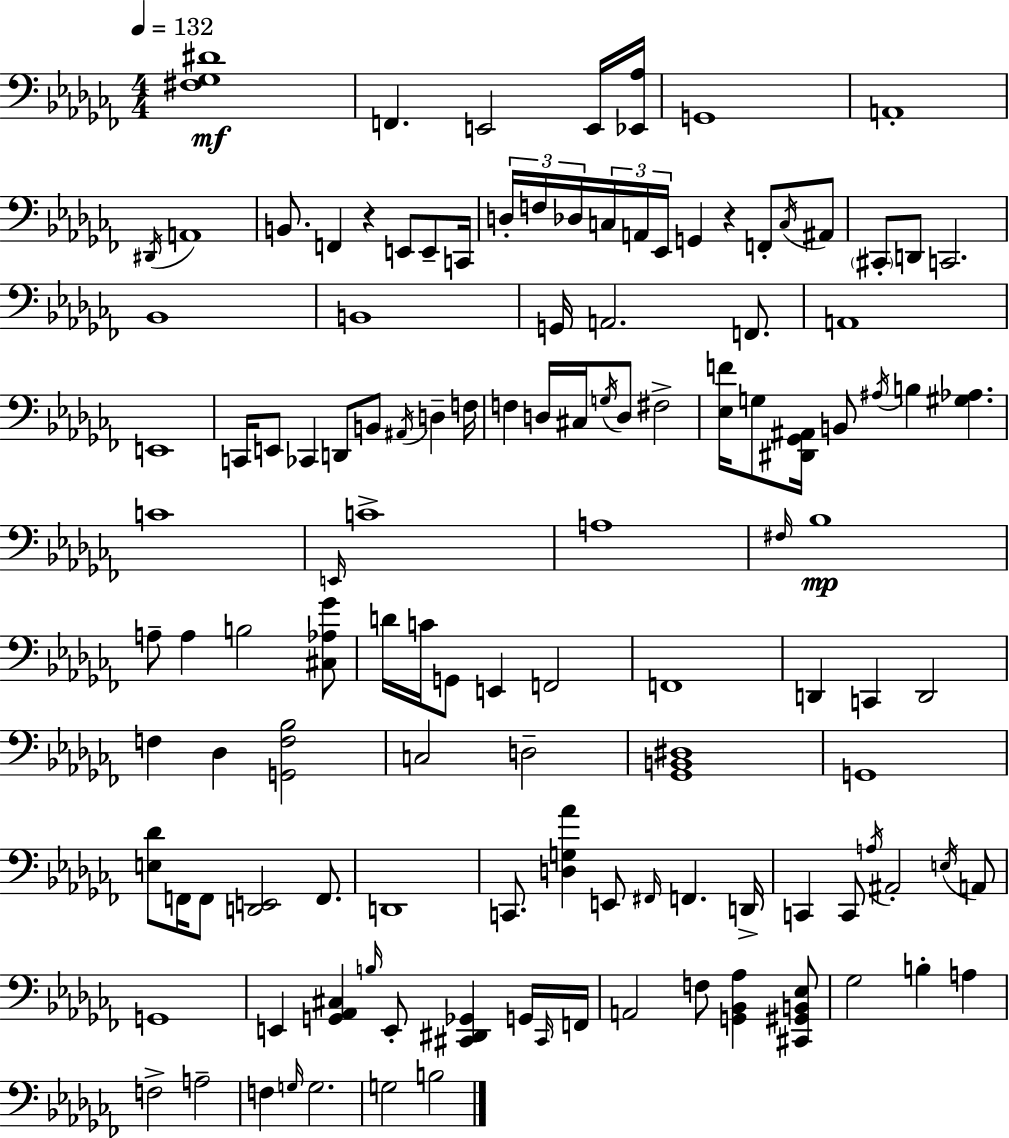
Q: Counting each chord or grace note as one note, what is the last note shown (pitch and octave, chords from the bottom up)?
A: B3